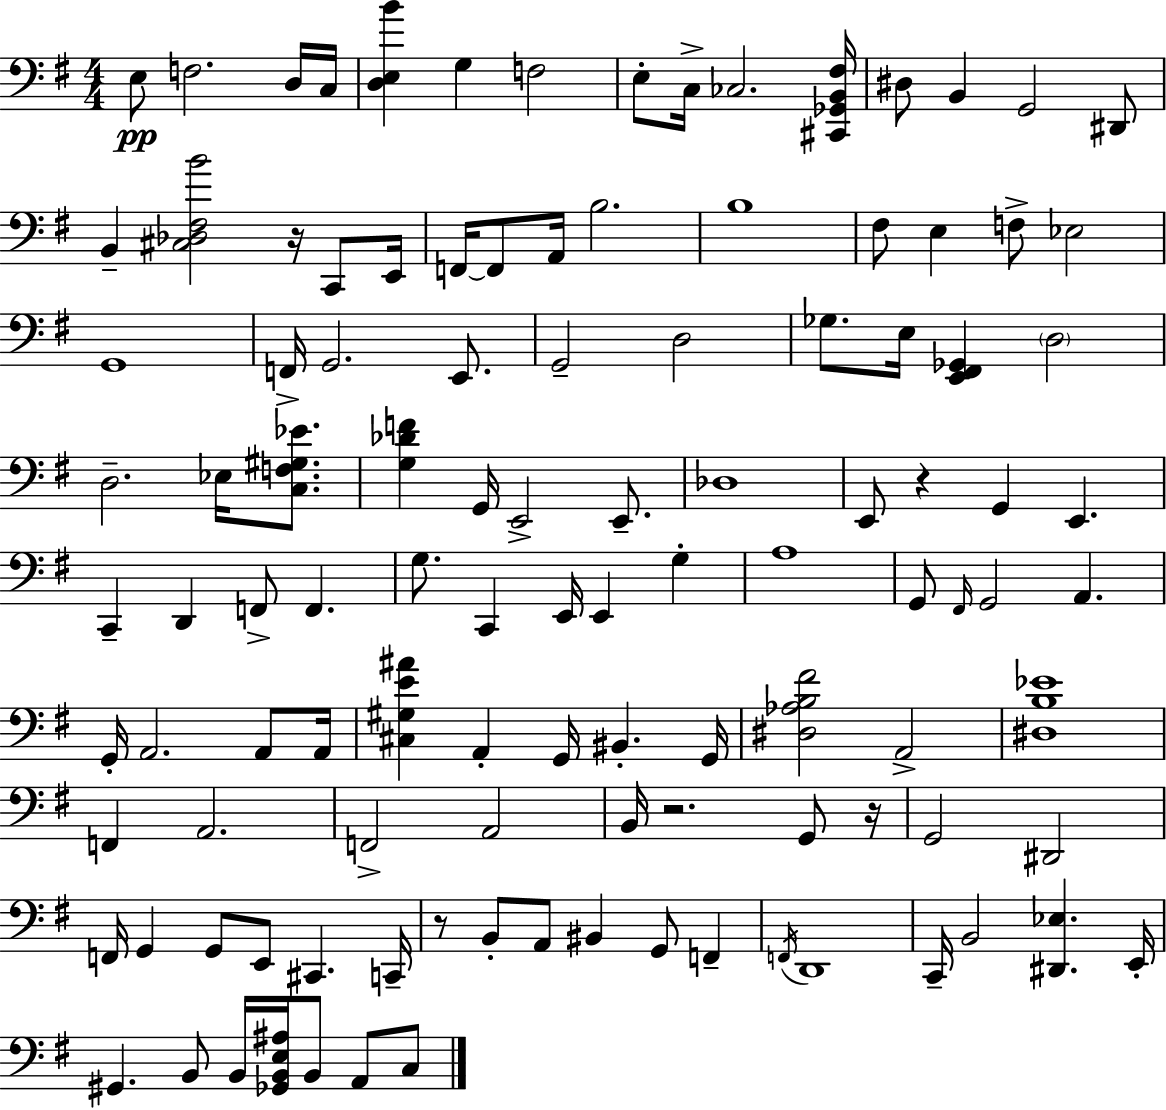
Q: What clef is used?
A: bass